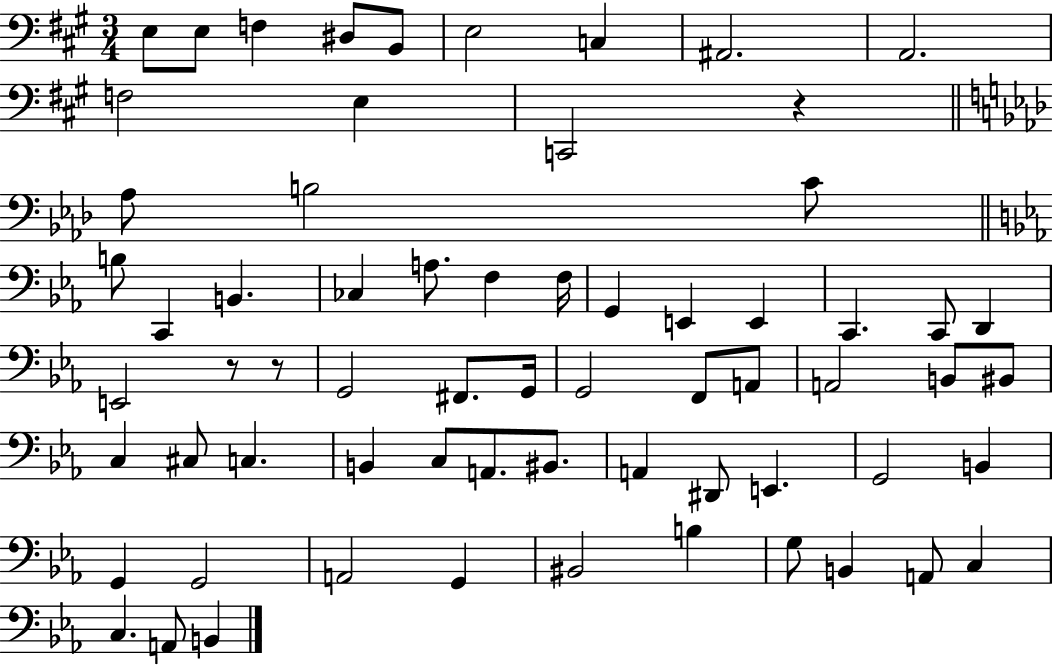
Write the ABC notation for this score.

X:1
T:
M:3/4
L:1/8
K:A clef=bass
E, E, =F,2 ^D, B,, | E,4 =C,2 | ^A,,6 | A,,6 |
=F,4 E,2 | =C,,4 z2 ||
K:Ab clef=bass
A, =B,4 C ||
K:Eb clef=bass
=B, C,,2 =B,,3 | _C,2 =A,3/2 F,2 F,/2 | G,,2 =E,,2 =E,,2 | C,,3 C,, D,,2 |
=E,,4 z z | G,,4 ^F,,3/2 G,,/2 | G,,4 F,, =A,, | =A,,4 =B,, ^B,, |
C,2 ^C, =C,3 | =B,,2 C, =A,,3/2 ^B,,3/2 | =A,,2 ^D,, =E,,3 | G,,4 =B,,2 |
G,,2 G,,4 | =A,,4 G,,2 | ^B,,4 =B,2 | G, =B,,2 =A,, C,2 |
C,3 =A,, =B,,2 |]